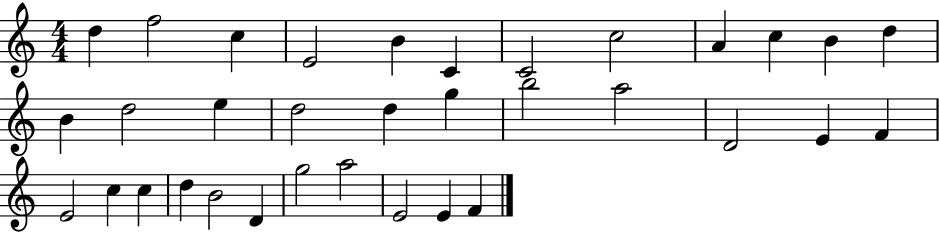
X:1
T:
M:4/4
L:1/8
K:C
d2 f4 c2 | E4 B2 C2 | C4 c4 | A2 c2 B2 d2 |
B2 d4 e2 | d4 d2 g2 | b4 a4 | D4 E2 F2 |
E4 c2 c2 | d2 B4 D2 | g4 a4 | E4 E2 F2 |]